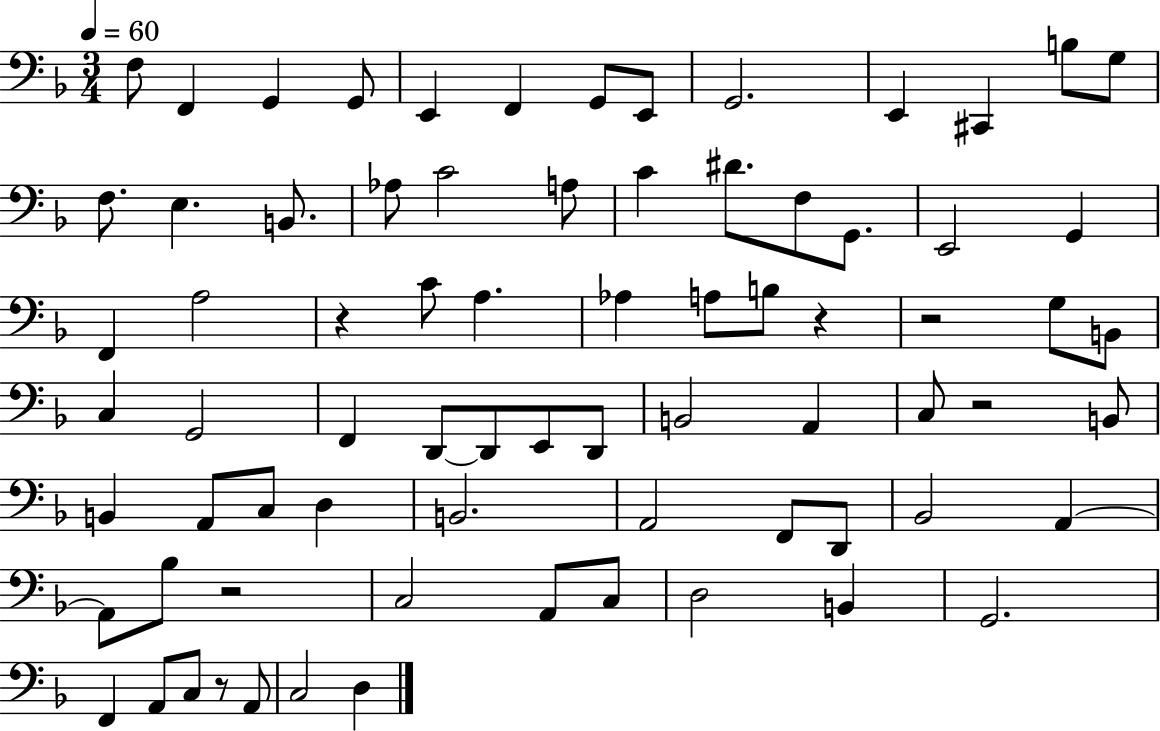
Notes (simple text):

F3/e F2/q G2/q G2/e E2/q F2/q G2/e E2/e G2/h. E2/q C#2/q B3/e G3/e F3/e. E3/q. B2/e. Ab3/e C4/h A3/e C4/q D#4/e. F3/e G2/e. E2/h G2/q F2/q A3/h R/q C4/e A3/q. Ab3/q A3/e B3/e R/q R/h G3/e B2/e C3/q G2/h F2/q D2/e D2/e E2/e D2/e B2/h A2/q C3/e R/h B2/e B2/q A2/e C3/e D3/q B2/h. A2/h F2/e D2/e Bb2/h A2/q A2/e Bb3/e R/h C3/h A2/e C3/e D3/h B2/q G2/h. F2/q A2/e C3/e R/e A2/e C3/h D3/q